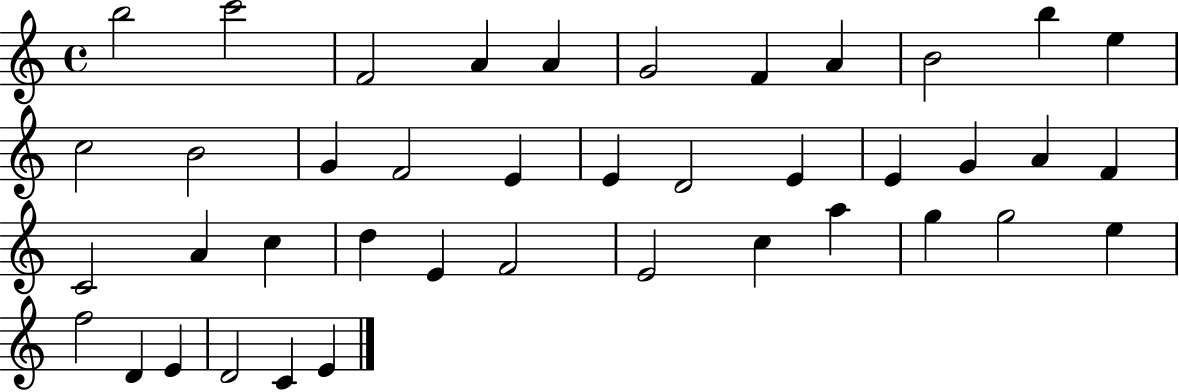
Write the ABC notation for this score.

X:1
T:
M:C
L:1/8
K:C
b4 c'4 | F4 A2 A2 | G4 F2 A2 | B4 b2 e2 |
c4 B4 | G2 F4 E2 | E2 D4 E2 | E2 G2 A2 F2 |
C4 A2 c2 | d2 E2 F4 | E4 c2 a2 | g2 g4 e2 |
f4 D2 E2 | D4 C2 E2 |]